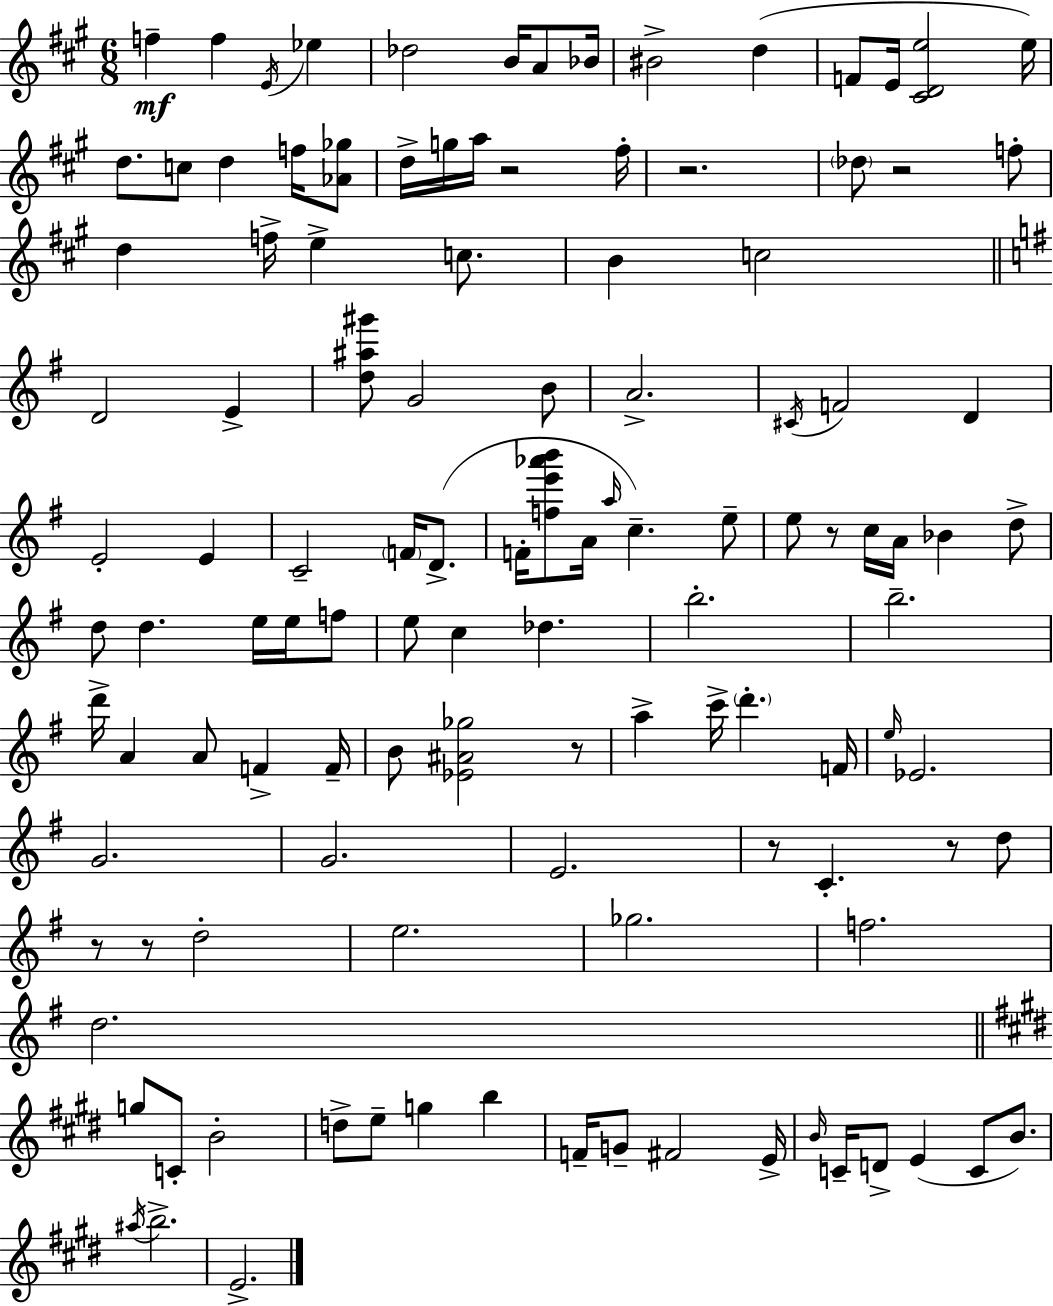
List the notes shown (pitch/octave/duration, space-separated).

F5/q F5/q {E4/s} Eb5/q Db5/h B4/s A4/e Bb4/s B#4/h D5/q F4/e E4/s [C#4,D4,E5]/h E5/s D5/e. C5/e D5/q F5/s [Ab4,Gb5]/e D5/s G5/s A5/s R/h F#5/s R/h. Db5/e R/h F5/e D5/q F5/s E5/q C5/e. B4/q C5/h D4/h E4/q [D5,A#5,G#6]/e G4/h B4/e A4/h. {C#4/s} F4/h D4/q E4/h E4/q C4/h F4/s D4/e. F4/s [F5,E6,Ab6,B6]/e A4/s {A5/s} C5/q. E5/e E5/e R/e C5/s A4/s Bb4/q D5/e D5/e D5/q. E5/s E5/s F5/e E5/e C5/q Db5/q. B5/h. B5/h. D6/s A4/q A4/e F4/q F4/s B4/e [Eb4,A#4,Gb5]/h R/e A5/q C6/s D6/q. F4/s {E5/s} Eb4/h. G4/h. G4/h. E4/h. R/e C4/q. R/e D5/e R/e R/e D5/h E5/h. Gb5/h. F5/h. D5/h. G5/e C4/e B4/h D5/e E5/e G5/q B5/q F4/s G4/e F#4/h E4/s {B4/s} C4/s D4/e E4/q C4/e B4/e. {A#5/s} B5/h. E4/h.